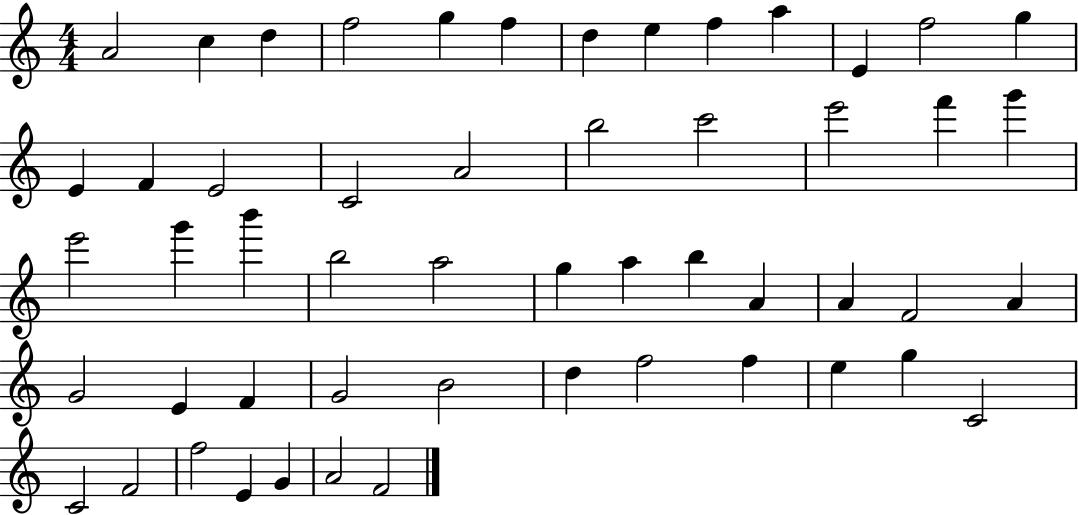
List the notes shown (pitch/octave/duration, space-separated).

A4/h C5/q D5/q F5/h G5/q F5/q D5/q E5/q F5/q A5/q E4/q F5/h G5/q E4/q F4/q E4/h C4/h A4/h B5/h C6/h E6/h F6/q G6/q E6/h G6/q B6/q B5/h A5/h G5/q A5/q B5/q A4/q A4/q F4/h A4/q G4/h E4/q F4/q G4/h B4/h D5/q F5/h F5/q E5/q G5/q C4/h C4/h F4/h F5/h E4/q G4/q A4/h F4/h